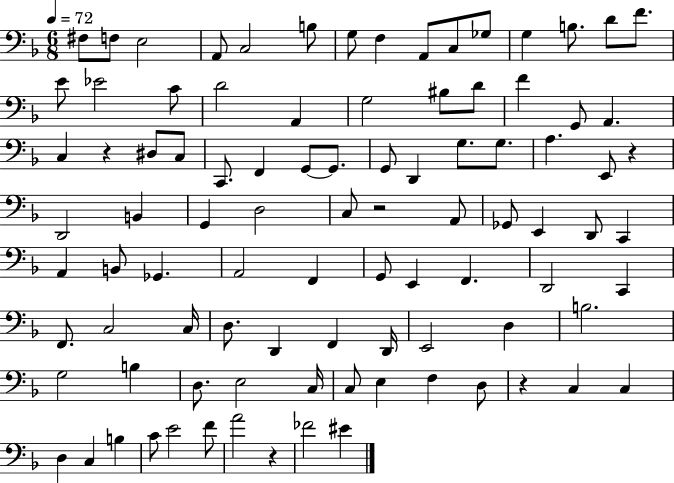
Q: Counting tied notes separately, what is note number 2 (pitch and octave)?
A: F3